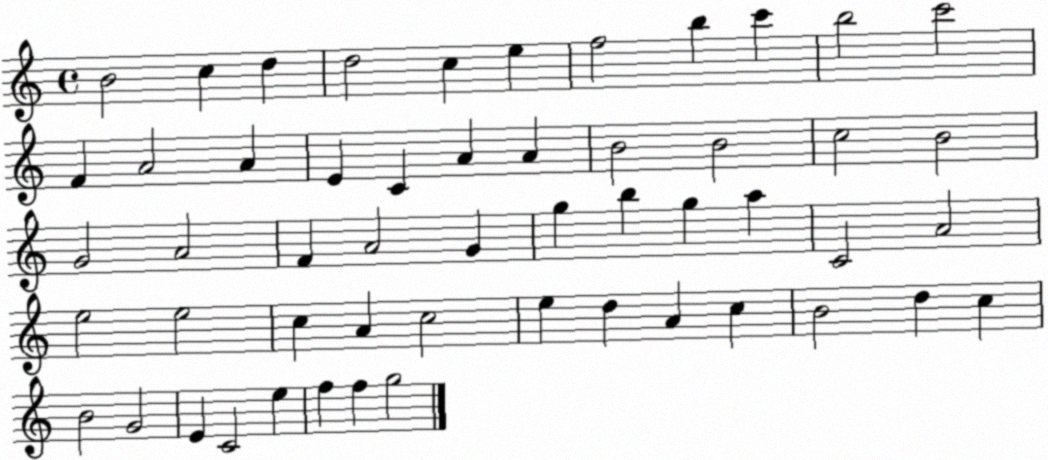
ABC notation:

X:1
T:
M:C
L:1/8
K:C
B4 c2 d2 | d4 c2 e2 | f4 b2 c'2 | b4 c'4 |
F2 A4 A2 | E2 C2 A2 A2 | B4 B4 | c4 B4 |
G4 A4 | F2 A4 G2 | g2 b2 g2 a2 | C4 A4 |
e4 e4 | c2 A2 c4 | e2 d2 A2 c2 | B4 d2 c2 |
B4 G4 | E2 C4 e2 | f2 f2 g4 |]